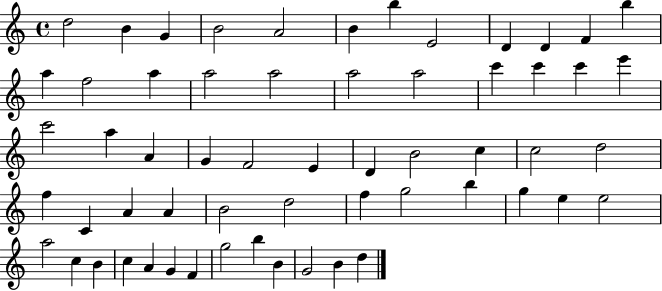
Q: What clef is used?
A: treble